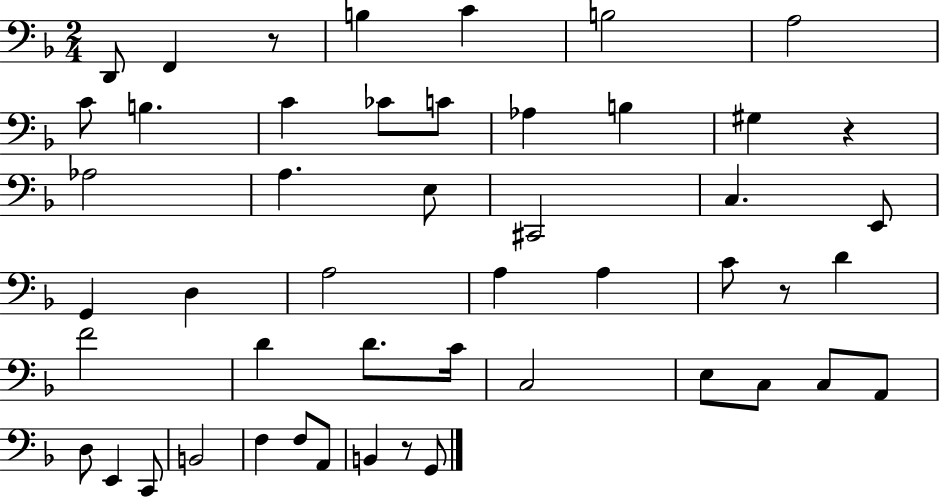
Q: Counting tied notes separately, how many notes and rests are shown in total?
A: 49